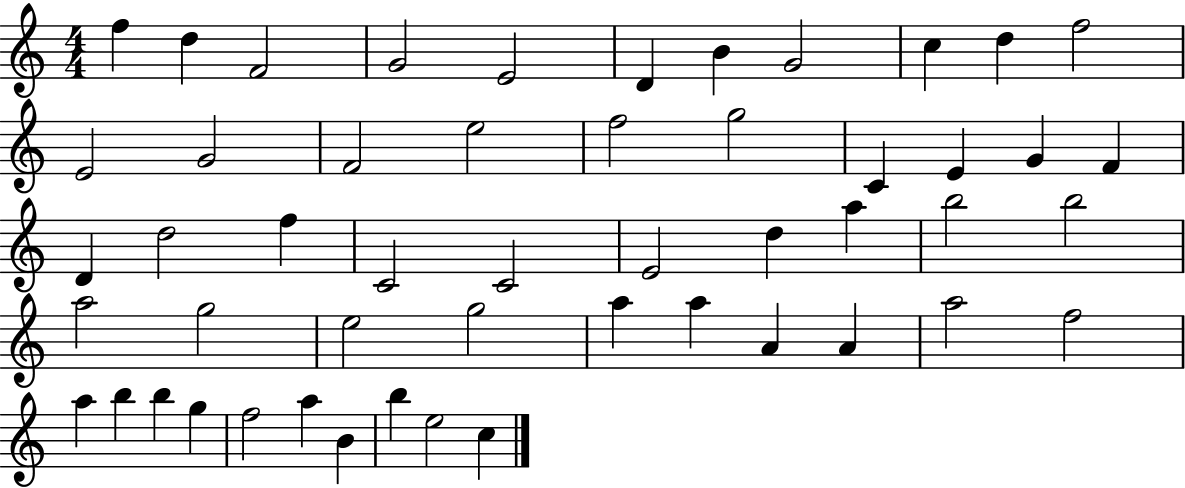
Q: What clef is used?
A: treble